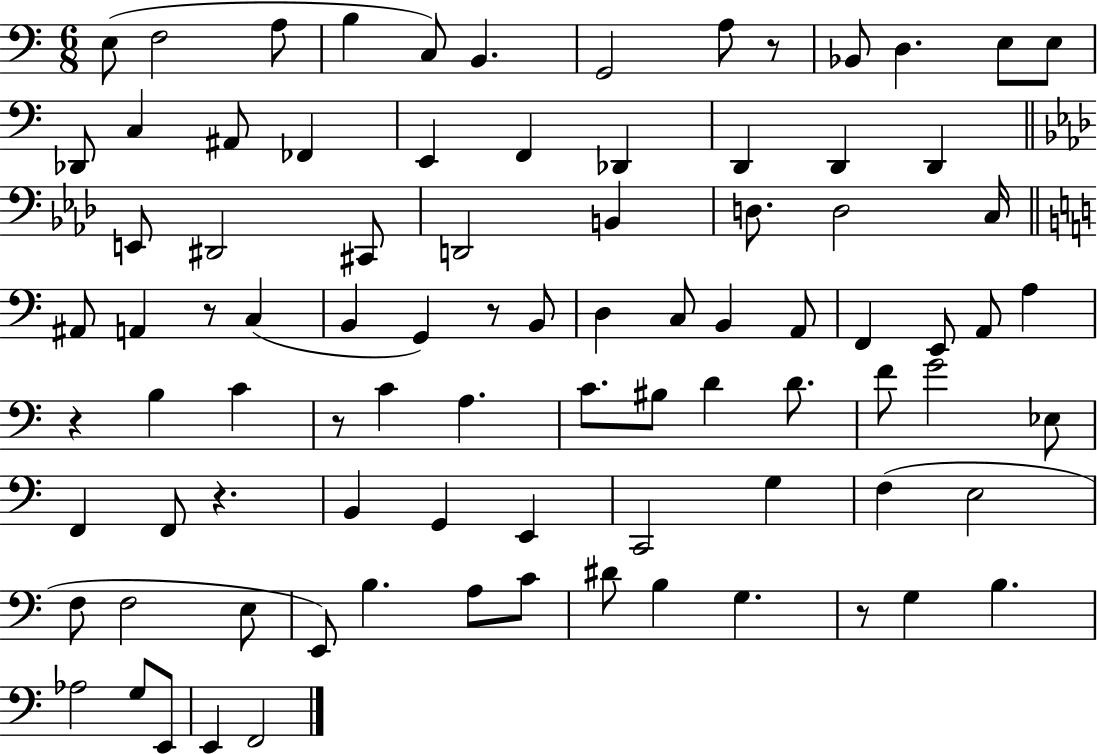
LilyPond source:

{
  \clef bass
  \numericTimeSignature
  \time 6/8
  \key c \major
  e8( f2 a8 | b4 c8) b,4. | g,2 a8 r8 | bes,8 d4. e8 e8 | \break des,8 c4 ais,8 fes,4 | e,4 f,4 des,4 | d,4 d,4 d,4 | \bar "||" \break \key f \minor e,8 dis,2 cis,8 | d,2 b,4 | d8. d2 c16 | \bar "||" \break \key c \major ais,8 a,4 r8 c4( | b,4 g,4) r8 b,8 | d4 c8 b,4 a,8 | f,4 e,8 a,8 a4 | \break r4 b4 c'4 | r8 c'4 a4. | c'8. bis8 d'4 d'8. | f'8 g'2 ees8 | \break f,4 f,8 r4. | b,4 g,4 e,4 | c,2 g4 | f4( e2 | \break f8 f2 e8 | e,8) b4. a8 c'8 | dis'8 b4 g4. | r8 g4 b4. | \break aes2 g8 e,8 | e,4 f,2 | \bar "|."
}